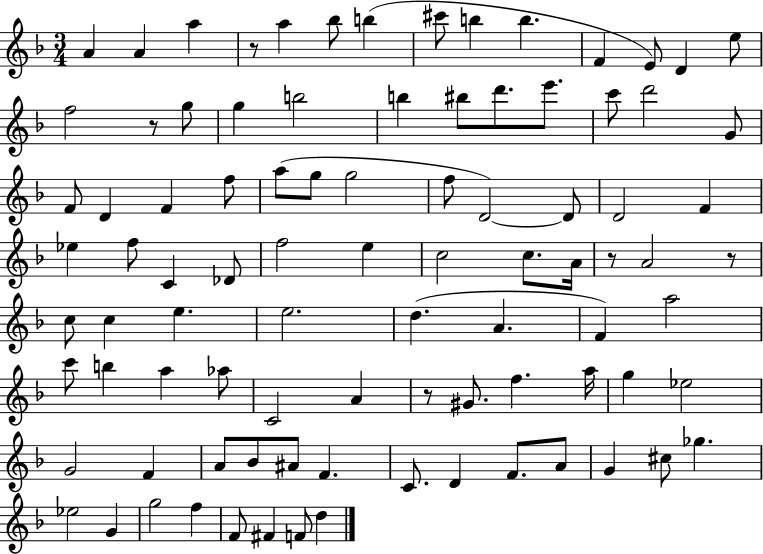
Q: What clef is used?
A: treble